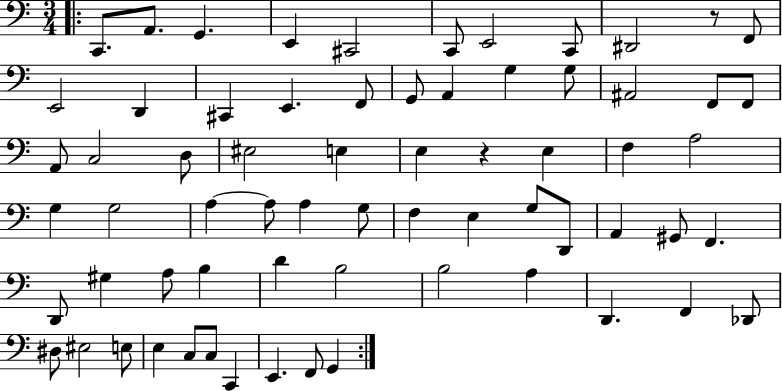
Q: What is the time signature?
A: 3/4